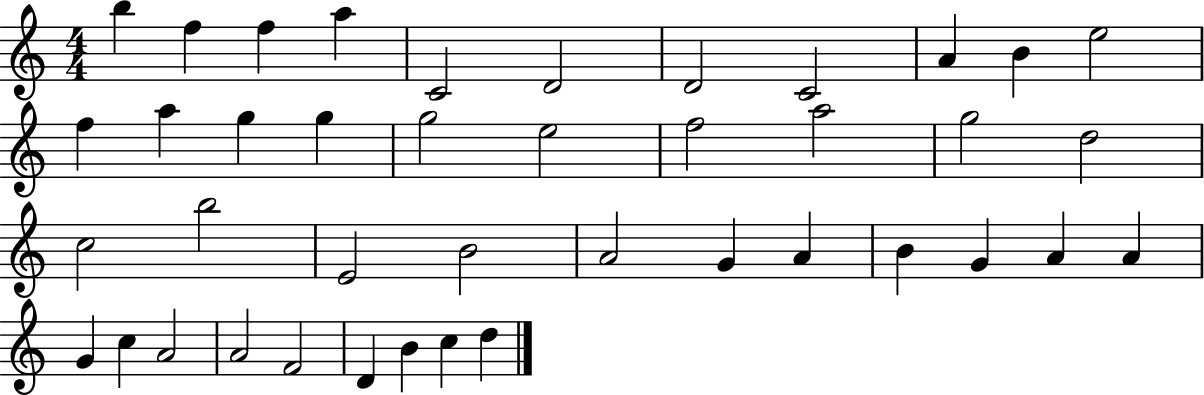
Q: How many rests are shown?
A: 0